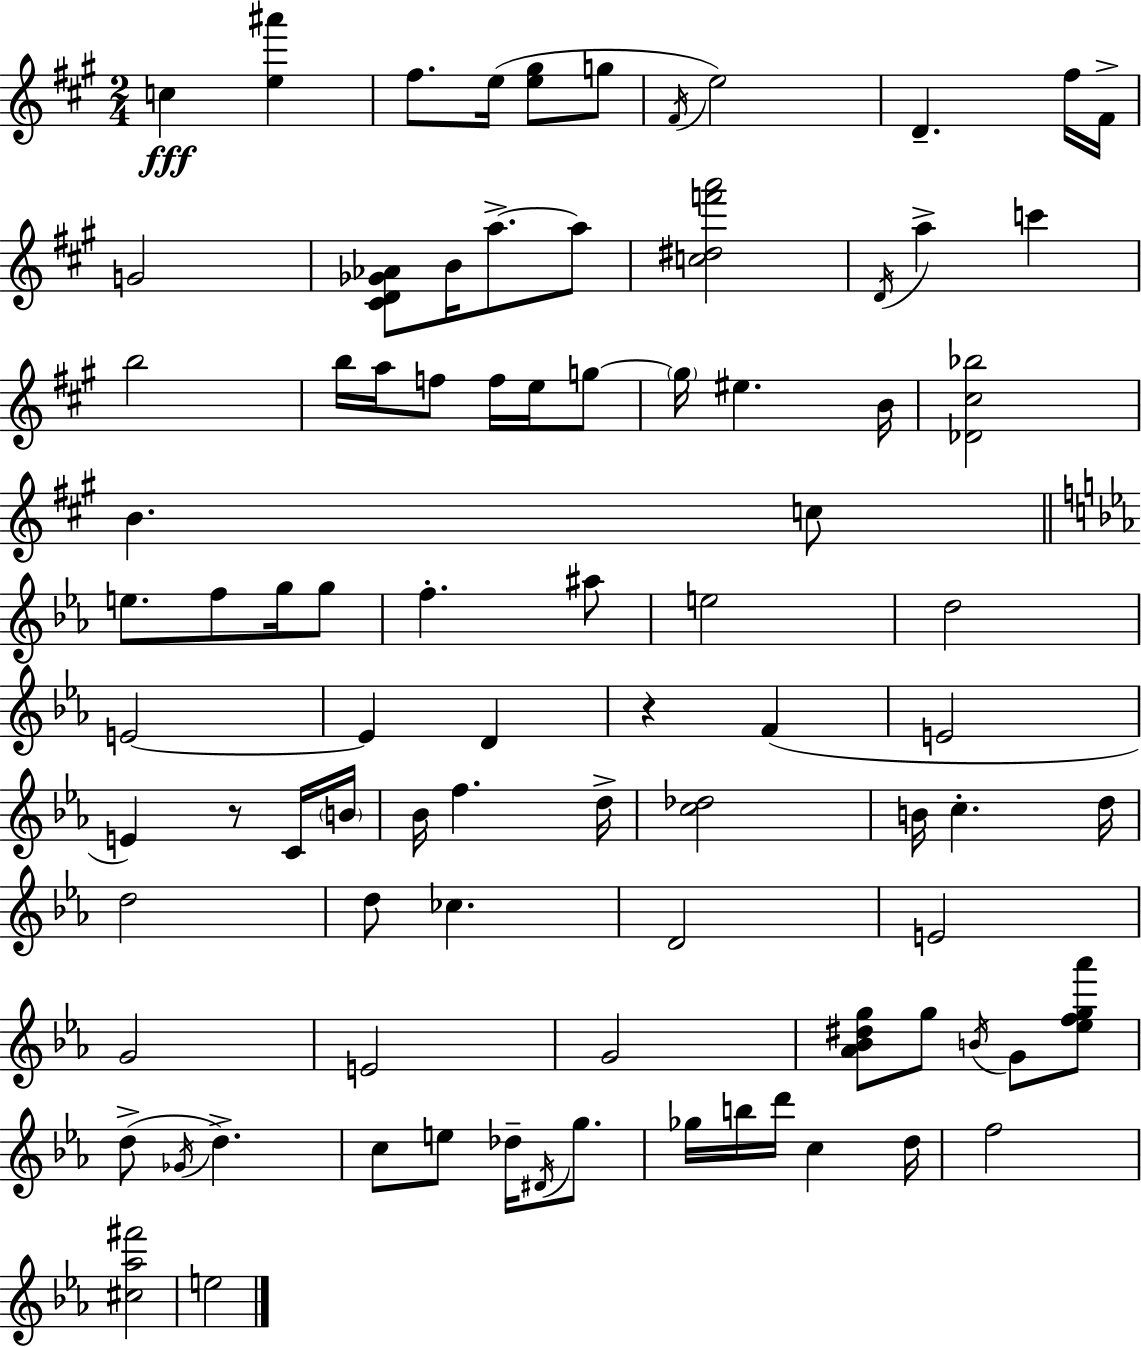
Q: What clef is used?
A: treble